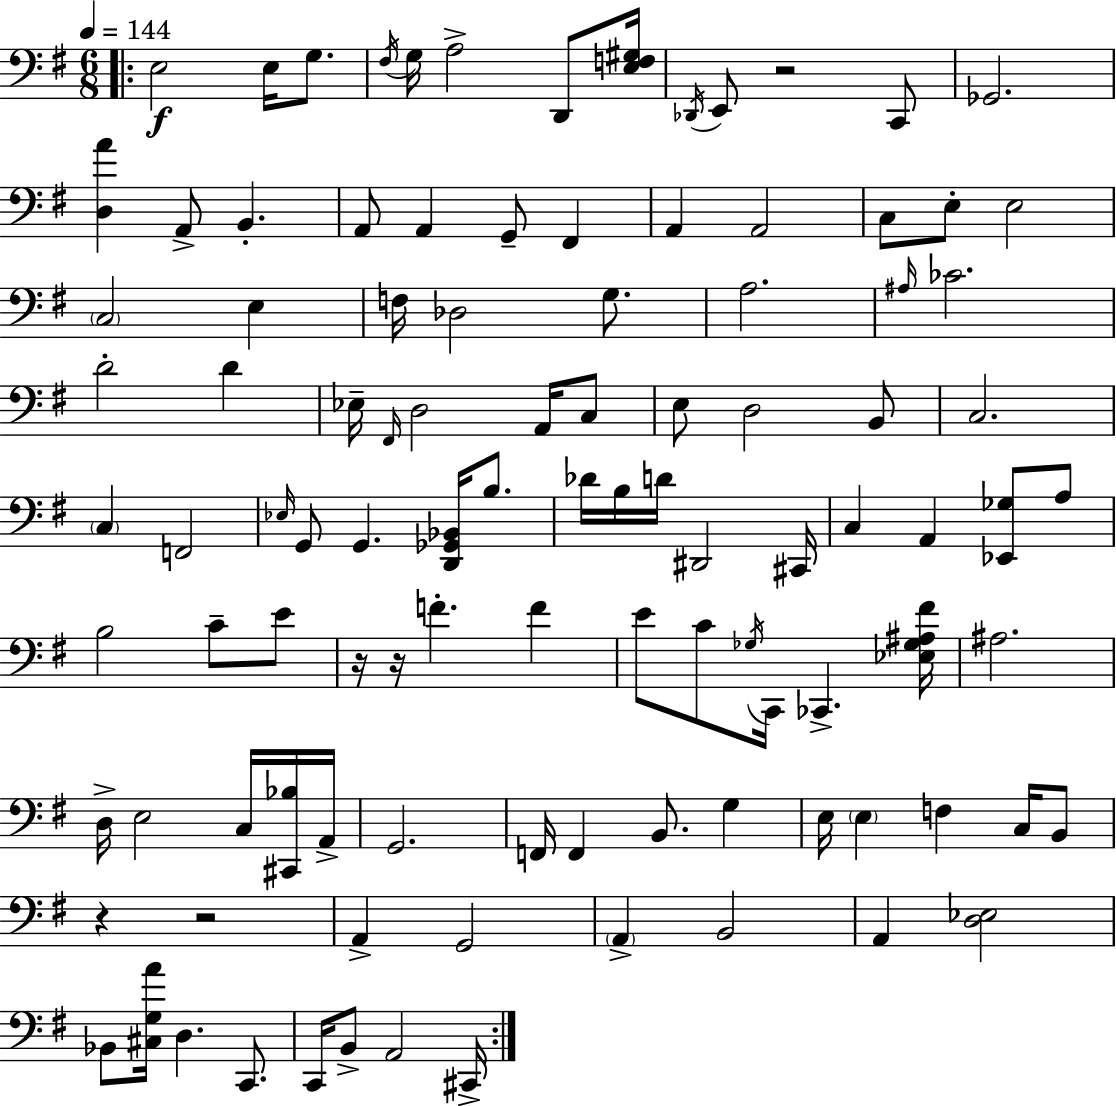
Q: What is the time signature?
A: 6/8